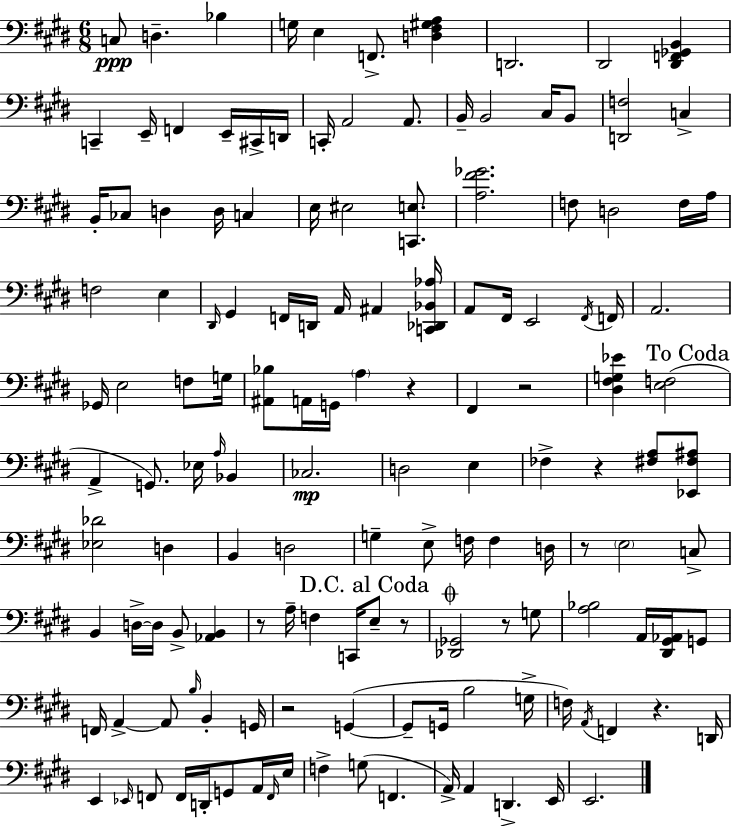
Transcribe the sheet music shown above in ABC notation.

X:1
T:
M:6/8
L:1/8
K:E clef=bass
!ppp!=C, !tenuto!=D,3 _B,2 | =G,/2 E,2 !accent!=F,,3/2 [=D,^F,^G,A,]2 | =D,,6 | D,,4 [D,,=F,,_G,,B,,]2 |
!tenuto!=C,,2 !tenuto!E,,/2 =F,,2 !tenuto!E,,/2 !accent!^C,,/2 =D,,/2 | .=C,,/2 A,,4 A,,3/2 | !tenuto!B,,/2 B,,4 C,/2 B,, | [=D,,=F,]4 !accent!=C,2 |
.B,,/2 _C, =D,2 =D,/2 =C,2 | E,/2 ^E,4 [=C,,=E,]3/2 | [A,F_G]6 | =F, =D,4 =F,/2 A,/2 |
=F,4 E,2 | {D,,/2} G,,2 =F,,/2 =D,,/2 A,,/2 ^A,,2 [=C,,_D,,_B,,_A,]/2 | A,, F,,/2 E,,4 {/F,,/2} =F,,/2 | A,,6 |
_G,,/2 E,4 =F, =G,/2 | [^A,,_B,] =A,,/2 =G,,/2 =A,2 z2 | F,,2 z4 | [D,F,=G,_E]2 ([=E,=F,]4 "^To Coda"|
!accent!A,,2 =G,,3/2) _E,/2 {A,/2} _B,,2 | !mp!_C,6 | =D,4 E,2 | !accent!_F,2 z2 [^F,A,] [_E,,^F,^A,] |
[_E,_D]4 =D,2 | B,,2 =D,4 | !tenuto!=G,2 !accent!E, =F,/2 =F,2 =D,/2 | z E,4 !accent!=C, |
B,,2 !accent!=D,/2- =D,/2 !accent!B,, [_A,,B,,]2 | z !tenuto!A,/2 =F,2 =C,,/2 !tenuto!E, z "^D.C. al Coda"| !coda![_D,,_G,,]4 z =G, | [A,_B,]4 A,,/2 [D,,G,,_A,,]/2 =G,, |
=F,,/2 !accent!A,,2- A,, {B,/2} .B,,2 =G,,/2 | z4 (=G,,2- | !tenuto!=G,, =G,,/2 B,4 !accent!=G,/2 | =F,/2) {/A,,/2} =F,,2 z3 =D,,/2 |
E,,2 {_E,,/2} =F,, =F,,/2 .=D,,/2 =G,, A,,/2 {=F,,/2} =E,/2 | !accent!=F,2 (=G, =F,,3 | !accent!A,,/2) A,,2 !accent!=D,,3 E,,/2 | E,,6 |]